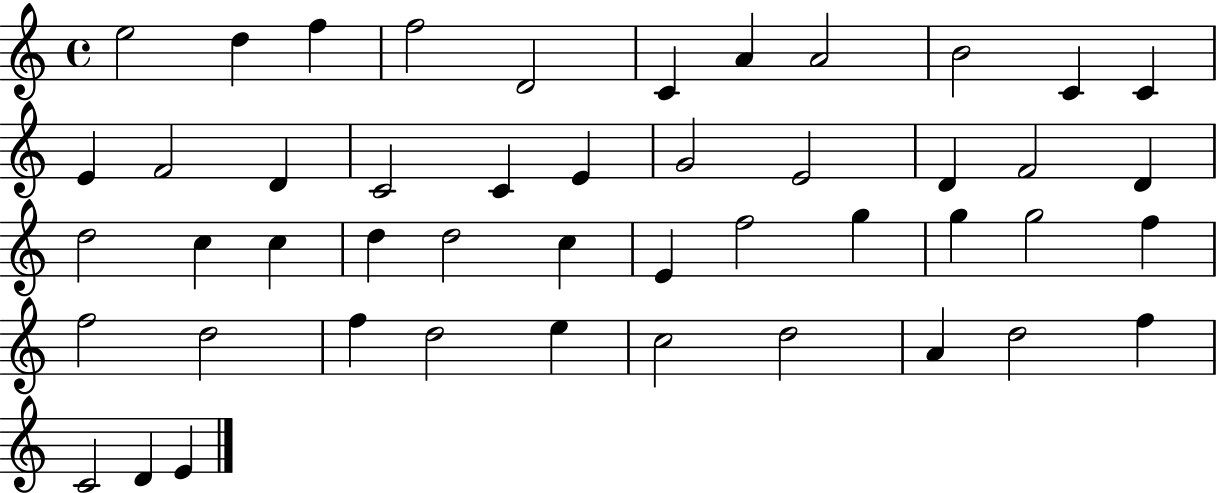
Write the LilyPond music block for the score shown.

{
  \clef treble
  \time 4/4
  \defaultTimeSignature
  \key c \major
  e''2 d''4 f''4 | f''2 d'2 | c'4 a'4 a'2 | b'2 c'4 c'4 | \break e'4 f'2 d'4 | c'2 c'4 e'4 | g'2 e'2 | d'4 f'2 d'4 | \break d''2 c''4 c''4 | d''4 d''2 c''4 | e'4 f''2 g''4 | g''4 g''2 f''4 | \break f''2 d''2 | f''4 d''2 e''4 | c''2 d''2 | a'4 d''2 f''4 | \break c'2 d'4 e'4 | \bar "|."
}